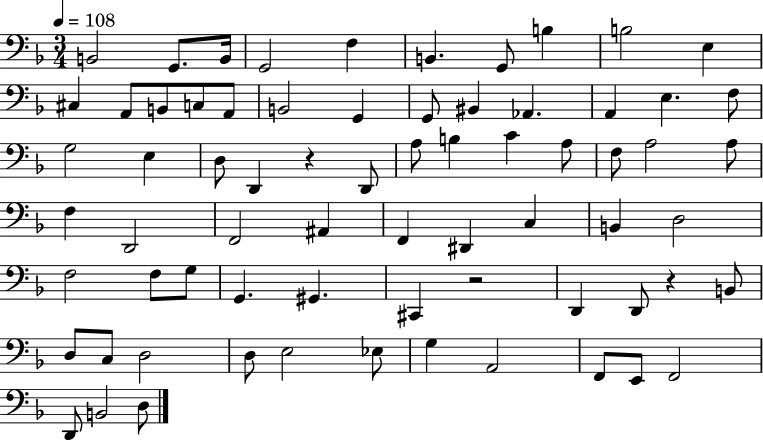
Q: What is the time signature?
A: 3/4